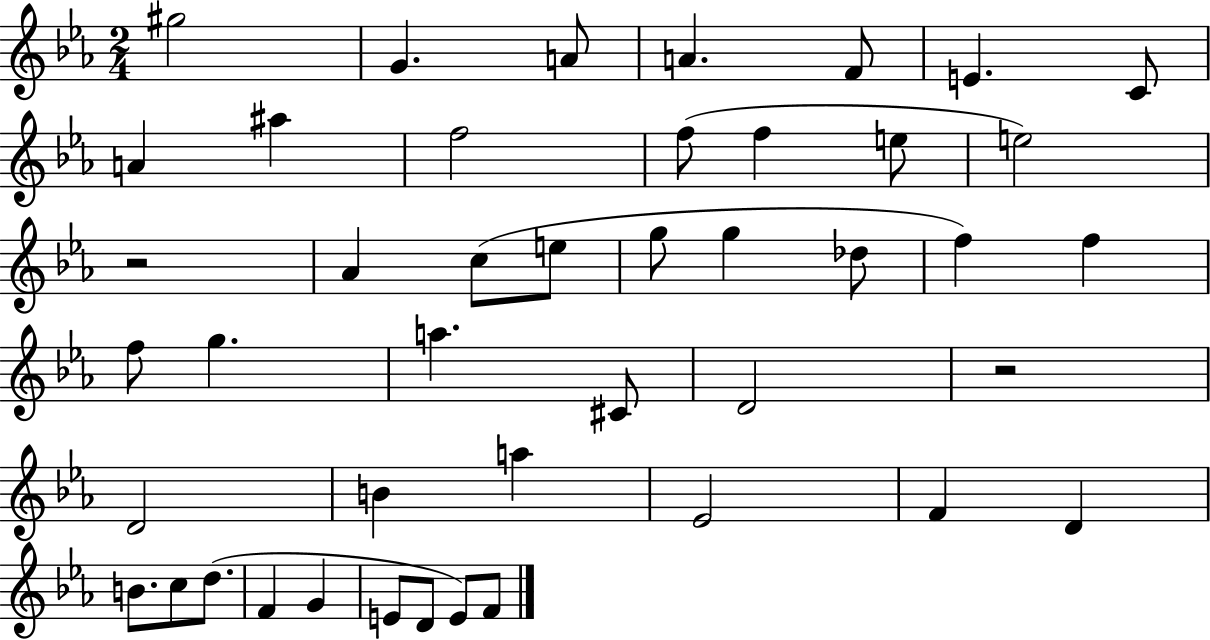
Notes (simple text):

G#5/h G4/q. A4/e A4/q. F4/e E4/q. C4/e A4/q A#5/q F5/h F5/e F5/q E5/e E5/h R/h Ab4/q C5/e E5/e G5/e G5/q Db5/e F5/q F5/q F5/e G5/q. A5/q. C#4/e D4/h R/h D4/h B4/q A5/q Eb4/h F4/q D4/q B4/e. C5/e D5/e. F4/q G4/q E4/e D4/e E4/e F4/e